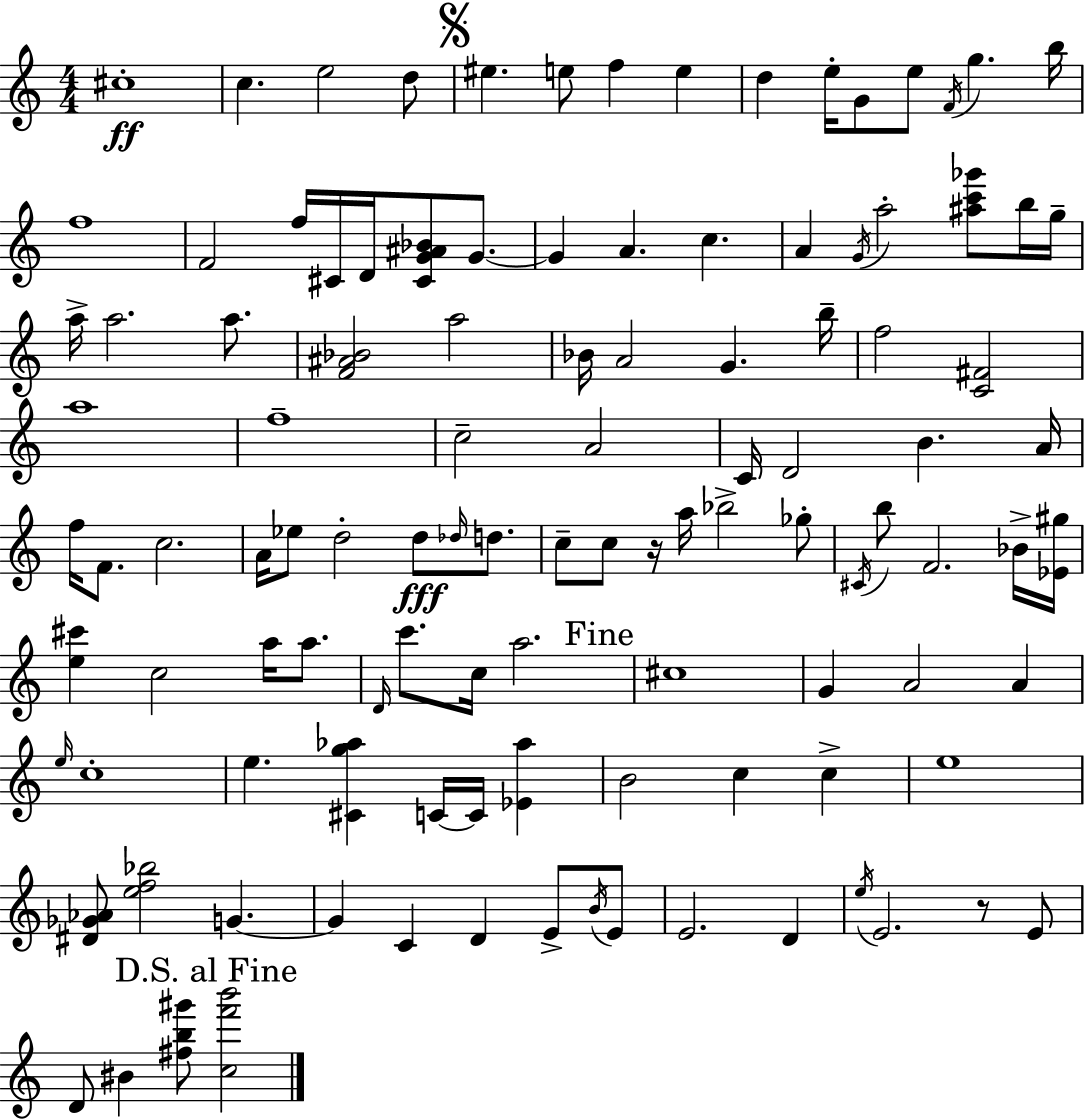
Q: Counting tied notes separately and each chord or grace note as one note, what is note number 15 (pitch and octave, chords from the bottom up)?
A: B5